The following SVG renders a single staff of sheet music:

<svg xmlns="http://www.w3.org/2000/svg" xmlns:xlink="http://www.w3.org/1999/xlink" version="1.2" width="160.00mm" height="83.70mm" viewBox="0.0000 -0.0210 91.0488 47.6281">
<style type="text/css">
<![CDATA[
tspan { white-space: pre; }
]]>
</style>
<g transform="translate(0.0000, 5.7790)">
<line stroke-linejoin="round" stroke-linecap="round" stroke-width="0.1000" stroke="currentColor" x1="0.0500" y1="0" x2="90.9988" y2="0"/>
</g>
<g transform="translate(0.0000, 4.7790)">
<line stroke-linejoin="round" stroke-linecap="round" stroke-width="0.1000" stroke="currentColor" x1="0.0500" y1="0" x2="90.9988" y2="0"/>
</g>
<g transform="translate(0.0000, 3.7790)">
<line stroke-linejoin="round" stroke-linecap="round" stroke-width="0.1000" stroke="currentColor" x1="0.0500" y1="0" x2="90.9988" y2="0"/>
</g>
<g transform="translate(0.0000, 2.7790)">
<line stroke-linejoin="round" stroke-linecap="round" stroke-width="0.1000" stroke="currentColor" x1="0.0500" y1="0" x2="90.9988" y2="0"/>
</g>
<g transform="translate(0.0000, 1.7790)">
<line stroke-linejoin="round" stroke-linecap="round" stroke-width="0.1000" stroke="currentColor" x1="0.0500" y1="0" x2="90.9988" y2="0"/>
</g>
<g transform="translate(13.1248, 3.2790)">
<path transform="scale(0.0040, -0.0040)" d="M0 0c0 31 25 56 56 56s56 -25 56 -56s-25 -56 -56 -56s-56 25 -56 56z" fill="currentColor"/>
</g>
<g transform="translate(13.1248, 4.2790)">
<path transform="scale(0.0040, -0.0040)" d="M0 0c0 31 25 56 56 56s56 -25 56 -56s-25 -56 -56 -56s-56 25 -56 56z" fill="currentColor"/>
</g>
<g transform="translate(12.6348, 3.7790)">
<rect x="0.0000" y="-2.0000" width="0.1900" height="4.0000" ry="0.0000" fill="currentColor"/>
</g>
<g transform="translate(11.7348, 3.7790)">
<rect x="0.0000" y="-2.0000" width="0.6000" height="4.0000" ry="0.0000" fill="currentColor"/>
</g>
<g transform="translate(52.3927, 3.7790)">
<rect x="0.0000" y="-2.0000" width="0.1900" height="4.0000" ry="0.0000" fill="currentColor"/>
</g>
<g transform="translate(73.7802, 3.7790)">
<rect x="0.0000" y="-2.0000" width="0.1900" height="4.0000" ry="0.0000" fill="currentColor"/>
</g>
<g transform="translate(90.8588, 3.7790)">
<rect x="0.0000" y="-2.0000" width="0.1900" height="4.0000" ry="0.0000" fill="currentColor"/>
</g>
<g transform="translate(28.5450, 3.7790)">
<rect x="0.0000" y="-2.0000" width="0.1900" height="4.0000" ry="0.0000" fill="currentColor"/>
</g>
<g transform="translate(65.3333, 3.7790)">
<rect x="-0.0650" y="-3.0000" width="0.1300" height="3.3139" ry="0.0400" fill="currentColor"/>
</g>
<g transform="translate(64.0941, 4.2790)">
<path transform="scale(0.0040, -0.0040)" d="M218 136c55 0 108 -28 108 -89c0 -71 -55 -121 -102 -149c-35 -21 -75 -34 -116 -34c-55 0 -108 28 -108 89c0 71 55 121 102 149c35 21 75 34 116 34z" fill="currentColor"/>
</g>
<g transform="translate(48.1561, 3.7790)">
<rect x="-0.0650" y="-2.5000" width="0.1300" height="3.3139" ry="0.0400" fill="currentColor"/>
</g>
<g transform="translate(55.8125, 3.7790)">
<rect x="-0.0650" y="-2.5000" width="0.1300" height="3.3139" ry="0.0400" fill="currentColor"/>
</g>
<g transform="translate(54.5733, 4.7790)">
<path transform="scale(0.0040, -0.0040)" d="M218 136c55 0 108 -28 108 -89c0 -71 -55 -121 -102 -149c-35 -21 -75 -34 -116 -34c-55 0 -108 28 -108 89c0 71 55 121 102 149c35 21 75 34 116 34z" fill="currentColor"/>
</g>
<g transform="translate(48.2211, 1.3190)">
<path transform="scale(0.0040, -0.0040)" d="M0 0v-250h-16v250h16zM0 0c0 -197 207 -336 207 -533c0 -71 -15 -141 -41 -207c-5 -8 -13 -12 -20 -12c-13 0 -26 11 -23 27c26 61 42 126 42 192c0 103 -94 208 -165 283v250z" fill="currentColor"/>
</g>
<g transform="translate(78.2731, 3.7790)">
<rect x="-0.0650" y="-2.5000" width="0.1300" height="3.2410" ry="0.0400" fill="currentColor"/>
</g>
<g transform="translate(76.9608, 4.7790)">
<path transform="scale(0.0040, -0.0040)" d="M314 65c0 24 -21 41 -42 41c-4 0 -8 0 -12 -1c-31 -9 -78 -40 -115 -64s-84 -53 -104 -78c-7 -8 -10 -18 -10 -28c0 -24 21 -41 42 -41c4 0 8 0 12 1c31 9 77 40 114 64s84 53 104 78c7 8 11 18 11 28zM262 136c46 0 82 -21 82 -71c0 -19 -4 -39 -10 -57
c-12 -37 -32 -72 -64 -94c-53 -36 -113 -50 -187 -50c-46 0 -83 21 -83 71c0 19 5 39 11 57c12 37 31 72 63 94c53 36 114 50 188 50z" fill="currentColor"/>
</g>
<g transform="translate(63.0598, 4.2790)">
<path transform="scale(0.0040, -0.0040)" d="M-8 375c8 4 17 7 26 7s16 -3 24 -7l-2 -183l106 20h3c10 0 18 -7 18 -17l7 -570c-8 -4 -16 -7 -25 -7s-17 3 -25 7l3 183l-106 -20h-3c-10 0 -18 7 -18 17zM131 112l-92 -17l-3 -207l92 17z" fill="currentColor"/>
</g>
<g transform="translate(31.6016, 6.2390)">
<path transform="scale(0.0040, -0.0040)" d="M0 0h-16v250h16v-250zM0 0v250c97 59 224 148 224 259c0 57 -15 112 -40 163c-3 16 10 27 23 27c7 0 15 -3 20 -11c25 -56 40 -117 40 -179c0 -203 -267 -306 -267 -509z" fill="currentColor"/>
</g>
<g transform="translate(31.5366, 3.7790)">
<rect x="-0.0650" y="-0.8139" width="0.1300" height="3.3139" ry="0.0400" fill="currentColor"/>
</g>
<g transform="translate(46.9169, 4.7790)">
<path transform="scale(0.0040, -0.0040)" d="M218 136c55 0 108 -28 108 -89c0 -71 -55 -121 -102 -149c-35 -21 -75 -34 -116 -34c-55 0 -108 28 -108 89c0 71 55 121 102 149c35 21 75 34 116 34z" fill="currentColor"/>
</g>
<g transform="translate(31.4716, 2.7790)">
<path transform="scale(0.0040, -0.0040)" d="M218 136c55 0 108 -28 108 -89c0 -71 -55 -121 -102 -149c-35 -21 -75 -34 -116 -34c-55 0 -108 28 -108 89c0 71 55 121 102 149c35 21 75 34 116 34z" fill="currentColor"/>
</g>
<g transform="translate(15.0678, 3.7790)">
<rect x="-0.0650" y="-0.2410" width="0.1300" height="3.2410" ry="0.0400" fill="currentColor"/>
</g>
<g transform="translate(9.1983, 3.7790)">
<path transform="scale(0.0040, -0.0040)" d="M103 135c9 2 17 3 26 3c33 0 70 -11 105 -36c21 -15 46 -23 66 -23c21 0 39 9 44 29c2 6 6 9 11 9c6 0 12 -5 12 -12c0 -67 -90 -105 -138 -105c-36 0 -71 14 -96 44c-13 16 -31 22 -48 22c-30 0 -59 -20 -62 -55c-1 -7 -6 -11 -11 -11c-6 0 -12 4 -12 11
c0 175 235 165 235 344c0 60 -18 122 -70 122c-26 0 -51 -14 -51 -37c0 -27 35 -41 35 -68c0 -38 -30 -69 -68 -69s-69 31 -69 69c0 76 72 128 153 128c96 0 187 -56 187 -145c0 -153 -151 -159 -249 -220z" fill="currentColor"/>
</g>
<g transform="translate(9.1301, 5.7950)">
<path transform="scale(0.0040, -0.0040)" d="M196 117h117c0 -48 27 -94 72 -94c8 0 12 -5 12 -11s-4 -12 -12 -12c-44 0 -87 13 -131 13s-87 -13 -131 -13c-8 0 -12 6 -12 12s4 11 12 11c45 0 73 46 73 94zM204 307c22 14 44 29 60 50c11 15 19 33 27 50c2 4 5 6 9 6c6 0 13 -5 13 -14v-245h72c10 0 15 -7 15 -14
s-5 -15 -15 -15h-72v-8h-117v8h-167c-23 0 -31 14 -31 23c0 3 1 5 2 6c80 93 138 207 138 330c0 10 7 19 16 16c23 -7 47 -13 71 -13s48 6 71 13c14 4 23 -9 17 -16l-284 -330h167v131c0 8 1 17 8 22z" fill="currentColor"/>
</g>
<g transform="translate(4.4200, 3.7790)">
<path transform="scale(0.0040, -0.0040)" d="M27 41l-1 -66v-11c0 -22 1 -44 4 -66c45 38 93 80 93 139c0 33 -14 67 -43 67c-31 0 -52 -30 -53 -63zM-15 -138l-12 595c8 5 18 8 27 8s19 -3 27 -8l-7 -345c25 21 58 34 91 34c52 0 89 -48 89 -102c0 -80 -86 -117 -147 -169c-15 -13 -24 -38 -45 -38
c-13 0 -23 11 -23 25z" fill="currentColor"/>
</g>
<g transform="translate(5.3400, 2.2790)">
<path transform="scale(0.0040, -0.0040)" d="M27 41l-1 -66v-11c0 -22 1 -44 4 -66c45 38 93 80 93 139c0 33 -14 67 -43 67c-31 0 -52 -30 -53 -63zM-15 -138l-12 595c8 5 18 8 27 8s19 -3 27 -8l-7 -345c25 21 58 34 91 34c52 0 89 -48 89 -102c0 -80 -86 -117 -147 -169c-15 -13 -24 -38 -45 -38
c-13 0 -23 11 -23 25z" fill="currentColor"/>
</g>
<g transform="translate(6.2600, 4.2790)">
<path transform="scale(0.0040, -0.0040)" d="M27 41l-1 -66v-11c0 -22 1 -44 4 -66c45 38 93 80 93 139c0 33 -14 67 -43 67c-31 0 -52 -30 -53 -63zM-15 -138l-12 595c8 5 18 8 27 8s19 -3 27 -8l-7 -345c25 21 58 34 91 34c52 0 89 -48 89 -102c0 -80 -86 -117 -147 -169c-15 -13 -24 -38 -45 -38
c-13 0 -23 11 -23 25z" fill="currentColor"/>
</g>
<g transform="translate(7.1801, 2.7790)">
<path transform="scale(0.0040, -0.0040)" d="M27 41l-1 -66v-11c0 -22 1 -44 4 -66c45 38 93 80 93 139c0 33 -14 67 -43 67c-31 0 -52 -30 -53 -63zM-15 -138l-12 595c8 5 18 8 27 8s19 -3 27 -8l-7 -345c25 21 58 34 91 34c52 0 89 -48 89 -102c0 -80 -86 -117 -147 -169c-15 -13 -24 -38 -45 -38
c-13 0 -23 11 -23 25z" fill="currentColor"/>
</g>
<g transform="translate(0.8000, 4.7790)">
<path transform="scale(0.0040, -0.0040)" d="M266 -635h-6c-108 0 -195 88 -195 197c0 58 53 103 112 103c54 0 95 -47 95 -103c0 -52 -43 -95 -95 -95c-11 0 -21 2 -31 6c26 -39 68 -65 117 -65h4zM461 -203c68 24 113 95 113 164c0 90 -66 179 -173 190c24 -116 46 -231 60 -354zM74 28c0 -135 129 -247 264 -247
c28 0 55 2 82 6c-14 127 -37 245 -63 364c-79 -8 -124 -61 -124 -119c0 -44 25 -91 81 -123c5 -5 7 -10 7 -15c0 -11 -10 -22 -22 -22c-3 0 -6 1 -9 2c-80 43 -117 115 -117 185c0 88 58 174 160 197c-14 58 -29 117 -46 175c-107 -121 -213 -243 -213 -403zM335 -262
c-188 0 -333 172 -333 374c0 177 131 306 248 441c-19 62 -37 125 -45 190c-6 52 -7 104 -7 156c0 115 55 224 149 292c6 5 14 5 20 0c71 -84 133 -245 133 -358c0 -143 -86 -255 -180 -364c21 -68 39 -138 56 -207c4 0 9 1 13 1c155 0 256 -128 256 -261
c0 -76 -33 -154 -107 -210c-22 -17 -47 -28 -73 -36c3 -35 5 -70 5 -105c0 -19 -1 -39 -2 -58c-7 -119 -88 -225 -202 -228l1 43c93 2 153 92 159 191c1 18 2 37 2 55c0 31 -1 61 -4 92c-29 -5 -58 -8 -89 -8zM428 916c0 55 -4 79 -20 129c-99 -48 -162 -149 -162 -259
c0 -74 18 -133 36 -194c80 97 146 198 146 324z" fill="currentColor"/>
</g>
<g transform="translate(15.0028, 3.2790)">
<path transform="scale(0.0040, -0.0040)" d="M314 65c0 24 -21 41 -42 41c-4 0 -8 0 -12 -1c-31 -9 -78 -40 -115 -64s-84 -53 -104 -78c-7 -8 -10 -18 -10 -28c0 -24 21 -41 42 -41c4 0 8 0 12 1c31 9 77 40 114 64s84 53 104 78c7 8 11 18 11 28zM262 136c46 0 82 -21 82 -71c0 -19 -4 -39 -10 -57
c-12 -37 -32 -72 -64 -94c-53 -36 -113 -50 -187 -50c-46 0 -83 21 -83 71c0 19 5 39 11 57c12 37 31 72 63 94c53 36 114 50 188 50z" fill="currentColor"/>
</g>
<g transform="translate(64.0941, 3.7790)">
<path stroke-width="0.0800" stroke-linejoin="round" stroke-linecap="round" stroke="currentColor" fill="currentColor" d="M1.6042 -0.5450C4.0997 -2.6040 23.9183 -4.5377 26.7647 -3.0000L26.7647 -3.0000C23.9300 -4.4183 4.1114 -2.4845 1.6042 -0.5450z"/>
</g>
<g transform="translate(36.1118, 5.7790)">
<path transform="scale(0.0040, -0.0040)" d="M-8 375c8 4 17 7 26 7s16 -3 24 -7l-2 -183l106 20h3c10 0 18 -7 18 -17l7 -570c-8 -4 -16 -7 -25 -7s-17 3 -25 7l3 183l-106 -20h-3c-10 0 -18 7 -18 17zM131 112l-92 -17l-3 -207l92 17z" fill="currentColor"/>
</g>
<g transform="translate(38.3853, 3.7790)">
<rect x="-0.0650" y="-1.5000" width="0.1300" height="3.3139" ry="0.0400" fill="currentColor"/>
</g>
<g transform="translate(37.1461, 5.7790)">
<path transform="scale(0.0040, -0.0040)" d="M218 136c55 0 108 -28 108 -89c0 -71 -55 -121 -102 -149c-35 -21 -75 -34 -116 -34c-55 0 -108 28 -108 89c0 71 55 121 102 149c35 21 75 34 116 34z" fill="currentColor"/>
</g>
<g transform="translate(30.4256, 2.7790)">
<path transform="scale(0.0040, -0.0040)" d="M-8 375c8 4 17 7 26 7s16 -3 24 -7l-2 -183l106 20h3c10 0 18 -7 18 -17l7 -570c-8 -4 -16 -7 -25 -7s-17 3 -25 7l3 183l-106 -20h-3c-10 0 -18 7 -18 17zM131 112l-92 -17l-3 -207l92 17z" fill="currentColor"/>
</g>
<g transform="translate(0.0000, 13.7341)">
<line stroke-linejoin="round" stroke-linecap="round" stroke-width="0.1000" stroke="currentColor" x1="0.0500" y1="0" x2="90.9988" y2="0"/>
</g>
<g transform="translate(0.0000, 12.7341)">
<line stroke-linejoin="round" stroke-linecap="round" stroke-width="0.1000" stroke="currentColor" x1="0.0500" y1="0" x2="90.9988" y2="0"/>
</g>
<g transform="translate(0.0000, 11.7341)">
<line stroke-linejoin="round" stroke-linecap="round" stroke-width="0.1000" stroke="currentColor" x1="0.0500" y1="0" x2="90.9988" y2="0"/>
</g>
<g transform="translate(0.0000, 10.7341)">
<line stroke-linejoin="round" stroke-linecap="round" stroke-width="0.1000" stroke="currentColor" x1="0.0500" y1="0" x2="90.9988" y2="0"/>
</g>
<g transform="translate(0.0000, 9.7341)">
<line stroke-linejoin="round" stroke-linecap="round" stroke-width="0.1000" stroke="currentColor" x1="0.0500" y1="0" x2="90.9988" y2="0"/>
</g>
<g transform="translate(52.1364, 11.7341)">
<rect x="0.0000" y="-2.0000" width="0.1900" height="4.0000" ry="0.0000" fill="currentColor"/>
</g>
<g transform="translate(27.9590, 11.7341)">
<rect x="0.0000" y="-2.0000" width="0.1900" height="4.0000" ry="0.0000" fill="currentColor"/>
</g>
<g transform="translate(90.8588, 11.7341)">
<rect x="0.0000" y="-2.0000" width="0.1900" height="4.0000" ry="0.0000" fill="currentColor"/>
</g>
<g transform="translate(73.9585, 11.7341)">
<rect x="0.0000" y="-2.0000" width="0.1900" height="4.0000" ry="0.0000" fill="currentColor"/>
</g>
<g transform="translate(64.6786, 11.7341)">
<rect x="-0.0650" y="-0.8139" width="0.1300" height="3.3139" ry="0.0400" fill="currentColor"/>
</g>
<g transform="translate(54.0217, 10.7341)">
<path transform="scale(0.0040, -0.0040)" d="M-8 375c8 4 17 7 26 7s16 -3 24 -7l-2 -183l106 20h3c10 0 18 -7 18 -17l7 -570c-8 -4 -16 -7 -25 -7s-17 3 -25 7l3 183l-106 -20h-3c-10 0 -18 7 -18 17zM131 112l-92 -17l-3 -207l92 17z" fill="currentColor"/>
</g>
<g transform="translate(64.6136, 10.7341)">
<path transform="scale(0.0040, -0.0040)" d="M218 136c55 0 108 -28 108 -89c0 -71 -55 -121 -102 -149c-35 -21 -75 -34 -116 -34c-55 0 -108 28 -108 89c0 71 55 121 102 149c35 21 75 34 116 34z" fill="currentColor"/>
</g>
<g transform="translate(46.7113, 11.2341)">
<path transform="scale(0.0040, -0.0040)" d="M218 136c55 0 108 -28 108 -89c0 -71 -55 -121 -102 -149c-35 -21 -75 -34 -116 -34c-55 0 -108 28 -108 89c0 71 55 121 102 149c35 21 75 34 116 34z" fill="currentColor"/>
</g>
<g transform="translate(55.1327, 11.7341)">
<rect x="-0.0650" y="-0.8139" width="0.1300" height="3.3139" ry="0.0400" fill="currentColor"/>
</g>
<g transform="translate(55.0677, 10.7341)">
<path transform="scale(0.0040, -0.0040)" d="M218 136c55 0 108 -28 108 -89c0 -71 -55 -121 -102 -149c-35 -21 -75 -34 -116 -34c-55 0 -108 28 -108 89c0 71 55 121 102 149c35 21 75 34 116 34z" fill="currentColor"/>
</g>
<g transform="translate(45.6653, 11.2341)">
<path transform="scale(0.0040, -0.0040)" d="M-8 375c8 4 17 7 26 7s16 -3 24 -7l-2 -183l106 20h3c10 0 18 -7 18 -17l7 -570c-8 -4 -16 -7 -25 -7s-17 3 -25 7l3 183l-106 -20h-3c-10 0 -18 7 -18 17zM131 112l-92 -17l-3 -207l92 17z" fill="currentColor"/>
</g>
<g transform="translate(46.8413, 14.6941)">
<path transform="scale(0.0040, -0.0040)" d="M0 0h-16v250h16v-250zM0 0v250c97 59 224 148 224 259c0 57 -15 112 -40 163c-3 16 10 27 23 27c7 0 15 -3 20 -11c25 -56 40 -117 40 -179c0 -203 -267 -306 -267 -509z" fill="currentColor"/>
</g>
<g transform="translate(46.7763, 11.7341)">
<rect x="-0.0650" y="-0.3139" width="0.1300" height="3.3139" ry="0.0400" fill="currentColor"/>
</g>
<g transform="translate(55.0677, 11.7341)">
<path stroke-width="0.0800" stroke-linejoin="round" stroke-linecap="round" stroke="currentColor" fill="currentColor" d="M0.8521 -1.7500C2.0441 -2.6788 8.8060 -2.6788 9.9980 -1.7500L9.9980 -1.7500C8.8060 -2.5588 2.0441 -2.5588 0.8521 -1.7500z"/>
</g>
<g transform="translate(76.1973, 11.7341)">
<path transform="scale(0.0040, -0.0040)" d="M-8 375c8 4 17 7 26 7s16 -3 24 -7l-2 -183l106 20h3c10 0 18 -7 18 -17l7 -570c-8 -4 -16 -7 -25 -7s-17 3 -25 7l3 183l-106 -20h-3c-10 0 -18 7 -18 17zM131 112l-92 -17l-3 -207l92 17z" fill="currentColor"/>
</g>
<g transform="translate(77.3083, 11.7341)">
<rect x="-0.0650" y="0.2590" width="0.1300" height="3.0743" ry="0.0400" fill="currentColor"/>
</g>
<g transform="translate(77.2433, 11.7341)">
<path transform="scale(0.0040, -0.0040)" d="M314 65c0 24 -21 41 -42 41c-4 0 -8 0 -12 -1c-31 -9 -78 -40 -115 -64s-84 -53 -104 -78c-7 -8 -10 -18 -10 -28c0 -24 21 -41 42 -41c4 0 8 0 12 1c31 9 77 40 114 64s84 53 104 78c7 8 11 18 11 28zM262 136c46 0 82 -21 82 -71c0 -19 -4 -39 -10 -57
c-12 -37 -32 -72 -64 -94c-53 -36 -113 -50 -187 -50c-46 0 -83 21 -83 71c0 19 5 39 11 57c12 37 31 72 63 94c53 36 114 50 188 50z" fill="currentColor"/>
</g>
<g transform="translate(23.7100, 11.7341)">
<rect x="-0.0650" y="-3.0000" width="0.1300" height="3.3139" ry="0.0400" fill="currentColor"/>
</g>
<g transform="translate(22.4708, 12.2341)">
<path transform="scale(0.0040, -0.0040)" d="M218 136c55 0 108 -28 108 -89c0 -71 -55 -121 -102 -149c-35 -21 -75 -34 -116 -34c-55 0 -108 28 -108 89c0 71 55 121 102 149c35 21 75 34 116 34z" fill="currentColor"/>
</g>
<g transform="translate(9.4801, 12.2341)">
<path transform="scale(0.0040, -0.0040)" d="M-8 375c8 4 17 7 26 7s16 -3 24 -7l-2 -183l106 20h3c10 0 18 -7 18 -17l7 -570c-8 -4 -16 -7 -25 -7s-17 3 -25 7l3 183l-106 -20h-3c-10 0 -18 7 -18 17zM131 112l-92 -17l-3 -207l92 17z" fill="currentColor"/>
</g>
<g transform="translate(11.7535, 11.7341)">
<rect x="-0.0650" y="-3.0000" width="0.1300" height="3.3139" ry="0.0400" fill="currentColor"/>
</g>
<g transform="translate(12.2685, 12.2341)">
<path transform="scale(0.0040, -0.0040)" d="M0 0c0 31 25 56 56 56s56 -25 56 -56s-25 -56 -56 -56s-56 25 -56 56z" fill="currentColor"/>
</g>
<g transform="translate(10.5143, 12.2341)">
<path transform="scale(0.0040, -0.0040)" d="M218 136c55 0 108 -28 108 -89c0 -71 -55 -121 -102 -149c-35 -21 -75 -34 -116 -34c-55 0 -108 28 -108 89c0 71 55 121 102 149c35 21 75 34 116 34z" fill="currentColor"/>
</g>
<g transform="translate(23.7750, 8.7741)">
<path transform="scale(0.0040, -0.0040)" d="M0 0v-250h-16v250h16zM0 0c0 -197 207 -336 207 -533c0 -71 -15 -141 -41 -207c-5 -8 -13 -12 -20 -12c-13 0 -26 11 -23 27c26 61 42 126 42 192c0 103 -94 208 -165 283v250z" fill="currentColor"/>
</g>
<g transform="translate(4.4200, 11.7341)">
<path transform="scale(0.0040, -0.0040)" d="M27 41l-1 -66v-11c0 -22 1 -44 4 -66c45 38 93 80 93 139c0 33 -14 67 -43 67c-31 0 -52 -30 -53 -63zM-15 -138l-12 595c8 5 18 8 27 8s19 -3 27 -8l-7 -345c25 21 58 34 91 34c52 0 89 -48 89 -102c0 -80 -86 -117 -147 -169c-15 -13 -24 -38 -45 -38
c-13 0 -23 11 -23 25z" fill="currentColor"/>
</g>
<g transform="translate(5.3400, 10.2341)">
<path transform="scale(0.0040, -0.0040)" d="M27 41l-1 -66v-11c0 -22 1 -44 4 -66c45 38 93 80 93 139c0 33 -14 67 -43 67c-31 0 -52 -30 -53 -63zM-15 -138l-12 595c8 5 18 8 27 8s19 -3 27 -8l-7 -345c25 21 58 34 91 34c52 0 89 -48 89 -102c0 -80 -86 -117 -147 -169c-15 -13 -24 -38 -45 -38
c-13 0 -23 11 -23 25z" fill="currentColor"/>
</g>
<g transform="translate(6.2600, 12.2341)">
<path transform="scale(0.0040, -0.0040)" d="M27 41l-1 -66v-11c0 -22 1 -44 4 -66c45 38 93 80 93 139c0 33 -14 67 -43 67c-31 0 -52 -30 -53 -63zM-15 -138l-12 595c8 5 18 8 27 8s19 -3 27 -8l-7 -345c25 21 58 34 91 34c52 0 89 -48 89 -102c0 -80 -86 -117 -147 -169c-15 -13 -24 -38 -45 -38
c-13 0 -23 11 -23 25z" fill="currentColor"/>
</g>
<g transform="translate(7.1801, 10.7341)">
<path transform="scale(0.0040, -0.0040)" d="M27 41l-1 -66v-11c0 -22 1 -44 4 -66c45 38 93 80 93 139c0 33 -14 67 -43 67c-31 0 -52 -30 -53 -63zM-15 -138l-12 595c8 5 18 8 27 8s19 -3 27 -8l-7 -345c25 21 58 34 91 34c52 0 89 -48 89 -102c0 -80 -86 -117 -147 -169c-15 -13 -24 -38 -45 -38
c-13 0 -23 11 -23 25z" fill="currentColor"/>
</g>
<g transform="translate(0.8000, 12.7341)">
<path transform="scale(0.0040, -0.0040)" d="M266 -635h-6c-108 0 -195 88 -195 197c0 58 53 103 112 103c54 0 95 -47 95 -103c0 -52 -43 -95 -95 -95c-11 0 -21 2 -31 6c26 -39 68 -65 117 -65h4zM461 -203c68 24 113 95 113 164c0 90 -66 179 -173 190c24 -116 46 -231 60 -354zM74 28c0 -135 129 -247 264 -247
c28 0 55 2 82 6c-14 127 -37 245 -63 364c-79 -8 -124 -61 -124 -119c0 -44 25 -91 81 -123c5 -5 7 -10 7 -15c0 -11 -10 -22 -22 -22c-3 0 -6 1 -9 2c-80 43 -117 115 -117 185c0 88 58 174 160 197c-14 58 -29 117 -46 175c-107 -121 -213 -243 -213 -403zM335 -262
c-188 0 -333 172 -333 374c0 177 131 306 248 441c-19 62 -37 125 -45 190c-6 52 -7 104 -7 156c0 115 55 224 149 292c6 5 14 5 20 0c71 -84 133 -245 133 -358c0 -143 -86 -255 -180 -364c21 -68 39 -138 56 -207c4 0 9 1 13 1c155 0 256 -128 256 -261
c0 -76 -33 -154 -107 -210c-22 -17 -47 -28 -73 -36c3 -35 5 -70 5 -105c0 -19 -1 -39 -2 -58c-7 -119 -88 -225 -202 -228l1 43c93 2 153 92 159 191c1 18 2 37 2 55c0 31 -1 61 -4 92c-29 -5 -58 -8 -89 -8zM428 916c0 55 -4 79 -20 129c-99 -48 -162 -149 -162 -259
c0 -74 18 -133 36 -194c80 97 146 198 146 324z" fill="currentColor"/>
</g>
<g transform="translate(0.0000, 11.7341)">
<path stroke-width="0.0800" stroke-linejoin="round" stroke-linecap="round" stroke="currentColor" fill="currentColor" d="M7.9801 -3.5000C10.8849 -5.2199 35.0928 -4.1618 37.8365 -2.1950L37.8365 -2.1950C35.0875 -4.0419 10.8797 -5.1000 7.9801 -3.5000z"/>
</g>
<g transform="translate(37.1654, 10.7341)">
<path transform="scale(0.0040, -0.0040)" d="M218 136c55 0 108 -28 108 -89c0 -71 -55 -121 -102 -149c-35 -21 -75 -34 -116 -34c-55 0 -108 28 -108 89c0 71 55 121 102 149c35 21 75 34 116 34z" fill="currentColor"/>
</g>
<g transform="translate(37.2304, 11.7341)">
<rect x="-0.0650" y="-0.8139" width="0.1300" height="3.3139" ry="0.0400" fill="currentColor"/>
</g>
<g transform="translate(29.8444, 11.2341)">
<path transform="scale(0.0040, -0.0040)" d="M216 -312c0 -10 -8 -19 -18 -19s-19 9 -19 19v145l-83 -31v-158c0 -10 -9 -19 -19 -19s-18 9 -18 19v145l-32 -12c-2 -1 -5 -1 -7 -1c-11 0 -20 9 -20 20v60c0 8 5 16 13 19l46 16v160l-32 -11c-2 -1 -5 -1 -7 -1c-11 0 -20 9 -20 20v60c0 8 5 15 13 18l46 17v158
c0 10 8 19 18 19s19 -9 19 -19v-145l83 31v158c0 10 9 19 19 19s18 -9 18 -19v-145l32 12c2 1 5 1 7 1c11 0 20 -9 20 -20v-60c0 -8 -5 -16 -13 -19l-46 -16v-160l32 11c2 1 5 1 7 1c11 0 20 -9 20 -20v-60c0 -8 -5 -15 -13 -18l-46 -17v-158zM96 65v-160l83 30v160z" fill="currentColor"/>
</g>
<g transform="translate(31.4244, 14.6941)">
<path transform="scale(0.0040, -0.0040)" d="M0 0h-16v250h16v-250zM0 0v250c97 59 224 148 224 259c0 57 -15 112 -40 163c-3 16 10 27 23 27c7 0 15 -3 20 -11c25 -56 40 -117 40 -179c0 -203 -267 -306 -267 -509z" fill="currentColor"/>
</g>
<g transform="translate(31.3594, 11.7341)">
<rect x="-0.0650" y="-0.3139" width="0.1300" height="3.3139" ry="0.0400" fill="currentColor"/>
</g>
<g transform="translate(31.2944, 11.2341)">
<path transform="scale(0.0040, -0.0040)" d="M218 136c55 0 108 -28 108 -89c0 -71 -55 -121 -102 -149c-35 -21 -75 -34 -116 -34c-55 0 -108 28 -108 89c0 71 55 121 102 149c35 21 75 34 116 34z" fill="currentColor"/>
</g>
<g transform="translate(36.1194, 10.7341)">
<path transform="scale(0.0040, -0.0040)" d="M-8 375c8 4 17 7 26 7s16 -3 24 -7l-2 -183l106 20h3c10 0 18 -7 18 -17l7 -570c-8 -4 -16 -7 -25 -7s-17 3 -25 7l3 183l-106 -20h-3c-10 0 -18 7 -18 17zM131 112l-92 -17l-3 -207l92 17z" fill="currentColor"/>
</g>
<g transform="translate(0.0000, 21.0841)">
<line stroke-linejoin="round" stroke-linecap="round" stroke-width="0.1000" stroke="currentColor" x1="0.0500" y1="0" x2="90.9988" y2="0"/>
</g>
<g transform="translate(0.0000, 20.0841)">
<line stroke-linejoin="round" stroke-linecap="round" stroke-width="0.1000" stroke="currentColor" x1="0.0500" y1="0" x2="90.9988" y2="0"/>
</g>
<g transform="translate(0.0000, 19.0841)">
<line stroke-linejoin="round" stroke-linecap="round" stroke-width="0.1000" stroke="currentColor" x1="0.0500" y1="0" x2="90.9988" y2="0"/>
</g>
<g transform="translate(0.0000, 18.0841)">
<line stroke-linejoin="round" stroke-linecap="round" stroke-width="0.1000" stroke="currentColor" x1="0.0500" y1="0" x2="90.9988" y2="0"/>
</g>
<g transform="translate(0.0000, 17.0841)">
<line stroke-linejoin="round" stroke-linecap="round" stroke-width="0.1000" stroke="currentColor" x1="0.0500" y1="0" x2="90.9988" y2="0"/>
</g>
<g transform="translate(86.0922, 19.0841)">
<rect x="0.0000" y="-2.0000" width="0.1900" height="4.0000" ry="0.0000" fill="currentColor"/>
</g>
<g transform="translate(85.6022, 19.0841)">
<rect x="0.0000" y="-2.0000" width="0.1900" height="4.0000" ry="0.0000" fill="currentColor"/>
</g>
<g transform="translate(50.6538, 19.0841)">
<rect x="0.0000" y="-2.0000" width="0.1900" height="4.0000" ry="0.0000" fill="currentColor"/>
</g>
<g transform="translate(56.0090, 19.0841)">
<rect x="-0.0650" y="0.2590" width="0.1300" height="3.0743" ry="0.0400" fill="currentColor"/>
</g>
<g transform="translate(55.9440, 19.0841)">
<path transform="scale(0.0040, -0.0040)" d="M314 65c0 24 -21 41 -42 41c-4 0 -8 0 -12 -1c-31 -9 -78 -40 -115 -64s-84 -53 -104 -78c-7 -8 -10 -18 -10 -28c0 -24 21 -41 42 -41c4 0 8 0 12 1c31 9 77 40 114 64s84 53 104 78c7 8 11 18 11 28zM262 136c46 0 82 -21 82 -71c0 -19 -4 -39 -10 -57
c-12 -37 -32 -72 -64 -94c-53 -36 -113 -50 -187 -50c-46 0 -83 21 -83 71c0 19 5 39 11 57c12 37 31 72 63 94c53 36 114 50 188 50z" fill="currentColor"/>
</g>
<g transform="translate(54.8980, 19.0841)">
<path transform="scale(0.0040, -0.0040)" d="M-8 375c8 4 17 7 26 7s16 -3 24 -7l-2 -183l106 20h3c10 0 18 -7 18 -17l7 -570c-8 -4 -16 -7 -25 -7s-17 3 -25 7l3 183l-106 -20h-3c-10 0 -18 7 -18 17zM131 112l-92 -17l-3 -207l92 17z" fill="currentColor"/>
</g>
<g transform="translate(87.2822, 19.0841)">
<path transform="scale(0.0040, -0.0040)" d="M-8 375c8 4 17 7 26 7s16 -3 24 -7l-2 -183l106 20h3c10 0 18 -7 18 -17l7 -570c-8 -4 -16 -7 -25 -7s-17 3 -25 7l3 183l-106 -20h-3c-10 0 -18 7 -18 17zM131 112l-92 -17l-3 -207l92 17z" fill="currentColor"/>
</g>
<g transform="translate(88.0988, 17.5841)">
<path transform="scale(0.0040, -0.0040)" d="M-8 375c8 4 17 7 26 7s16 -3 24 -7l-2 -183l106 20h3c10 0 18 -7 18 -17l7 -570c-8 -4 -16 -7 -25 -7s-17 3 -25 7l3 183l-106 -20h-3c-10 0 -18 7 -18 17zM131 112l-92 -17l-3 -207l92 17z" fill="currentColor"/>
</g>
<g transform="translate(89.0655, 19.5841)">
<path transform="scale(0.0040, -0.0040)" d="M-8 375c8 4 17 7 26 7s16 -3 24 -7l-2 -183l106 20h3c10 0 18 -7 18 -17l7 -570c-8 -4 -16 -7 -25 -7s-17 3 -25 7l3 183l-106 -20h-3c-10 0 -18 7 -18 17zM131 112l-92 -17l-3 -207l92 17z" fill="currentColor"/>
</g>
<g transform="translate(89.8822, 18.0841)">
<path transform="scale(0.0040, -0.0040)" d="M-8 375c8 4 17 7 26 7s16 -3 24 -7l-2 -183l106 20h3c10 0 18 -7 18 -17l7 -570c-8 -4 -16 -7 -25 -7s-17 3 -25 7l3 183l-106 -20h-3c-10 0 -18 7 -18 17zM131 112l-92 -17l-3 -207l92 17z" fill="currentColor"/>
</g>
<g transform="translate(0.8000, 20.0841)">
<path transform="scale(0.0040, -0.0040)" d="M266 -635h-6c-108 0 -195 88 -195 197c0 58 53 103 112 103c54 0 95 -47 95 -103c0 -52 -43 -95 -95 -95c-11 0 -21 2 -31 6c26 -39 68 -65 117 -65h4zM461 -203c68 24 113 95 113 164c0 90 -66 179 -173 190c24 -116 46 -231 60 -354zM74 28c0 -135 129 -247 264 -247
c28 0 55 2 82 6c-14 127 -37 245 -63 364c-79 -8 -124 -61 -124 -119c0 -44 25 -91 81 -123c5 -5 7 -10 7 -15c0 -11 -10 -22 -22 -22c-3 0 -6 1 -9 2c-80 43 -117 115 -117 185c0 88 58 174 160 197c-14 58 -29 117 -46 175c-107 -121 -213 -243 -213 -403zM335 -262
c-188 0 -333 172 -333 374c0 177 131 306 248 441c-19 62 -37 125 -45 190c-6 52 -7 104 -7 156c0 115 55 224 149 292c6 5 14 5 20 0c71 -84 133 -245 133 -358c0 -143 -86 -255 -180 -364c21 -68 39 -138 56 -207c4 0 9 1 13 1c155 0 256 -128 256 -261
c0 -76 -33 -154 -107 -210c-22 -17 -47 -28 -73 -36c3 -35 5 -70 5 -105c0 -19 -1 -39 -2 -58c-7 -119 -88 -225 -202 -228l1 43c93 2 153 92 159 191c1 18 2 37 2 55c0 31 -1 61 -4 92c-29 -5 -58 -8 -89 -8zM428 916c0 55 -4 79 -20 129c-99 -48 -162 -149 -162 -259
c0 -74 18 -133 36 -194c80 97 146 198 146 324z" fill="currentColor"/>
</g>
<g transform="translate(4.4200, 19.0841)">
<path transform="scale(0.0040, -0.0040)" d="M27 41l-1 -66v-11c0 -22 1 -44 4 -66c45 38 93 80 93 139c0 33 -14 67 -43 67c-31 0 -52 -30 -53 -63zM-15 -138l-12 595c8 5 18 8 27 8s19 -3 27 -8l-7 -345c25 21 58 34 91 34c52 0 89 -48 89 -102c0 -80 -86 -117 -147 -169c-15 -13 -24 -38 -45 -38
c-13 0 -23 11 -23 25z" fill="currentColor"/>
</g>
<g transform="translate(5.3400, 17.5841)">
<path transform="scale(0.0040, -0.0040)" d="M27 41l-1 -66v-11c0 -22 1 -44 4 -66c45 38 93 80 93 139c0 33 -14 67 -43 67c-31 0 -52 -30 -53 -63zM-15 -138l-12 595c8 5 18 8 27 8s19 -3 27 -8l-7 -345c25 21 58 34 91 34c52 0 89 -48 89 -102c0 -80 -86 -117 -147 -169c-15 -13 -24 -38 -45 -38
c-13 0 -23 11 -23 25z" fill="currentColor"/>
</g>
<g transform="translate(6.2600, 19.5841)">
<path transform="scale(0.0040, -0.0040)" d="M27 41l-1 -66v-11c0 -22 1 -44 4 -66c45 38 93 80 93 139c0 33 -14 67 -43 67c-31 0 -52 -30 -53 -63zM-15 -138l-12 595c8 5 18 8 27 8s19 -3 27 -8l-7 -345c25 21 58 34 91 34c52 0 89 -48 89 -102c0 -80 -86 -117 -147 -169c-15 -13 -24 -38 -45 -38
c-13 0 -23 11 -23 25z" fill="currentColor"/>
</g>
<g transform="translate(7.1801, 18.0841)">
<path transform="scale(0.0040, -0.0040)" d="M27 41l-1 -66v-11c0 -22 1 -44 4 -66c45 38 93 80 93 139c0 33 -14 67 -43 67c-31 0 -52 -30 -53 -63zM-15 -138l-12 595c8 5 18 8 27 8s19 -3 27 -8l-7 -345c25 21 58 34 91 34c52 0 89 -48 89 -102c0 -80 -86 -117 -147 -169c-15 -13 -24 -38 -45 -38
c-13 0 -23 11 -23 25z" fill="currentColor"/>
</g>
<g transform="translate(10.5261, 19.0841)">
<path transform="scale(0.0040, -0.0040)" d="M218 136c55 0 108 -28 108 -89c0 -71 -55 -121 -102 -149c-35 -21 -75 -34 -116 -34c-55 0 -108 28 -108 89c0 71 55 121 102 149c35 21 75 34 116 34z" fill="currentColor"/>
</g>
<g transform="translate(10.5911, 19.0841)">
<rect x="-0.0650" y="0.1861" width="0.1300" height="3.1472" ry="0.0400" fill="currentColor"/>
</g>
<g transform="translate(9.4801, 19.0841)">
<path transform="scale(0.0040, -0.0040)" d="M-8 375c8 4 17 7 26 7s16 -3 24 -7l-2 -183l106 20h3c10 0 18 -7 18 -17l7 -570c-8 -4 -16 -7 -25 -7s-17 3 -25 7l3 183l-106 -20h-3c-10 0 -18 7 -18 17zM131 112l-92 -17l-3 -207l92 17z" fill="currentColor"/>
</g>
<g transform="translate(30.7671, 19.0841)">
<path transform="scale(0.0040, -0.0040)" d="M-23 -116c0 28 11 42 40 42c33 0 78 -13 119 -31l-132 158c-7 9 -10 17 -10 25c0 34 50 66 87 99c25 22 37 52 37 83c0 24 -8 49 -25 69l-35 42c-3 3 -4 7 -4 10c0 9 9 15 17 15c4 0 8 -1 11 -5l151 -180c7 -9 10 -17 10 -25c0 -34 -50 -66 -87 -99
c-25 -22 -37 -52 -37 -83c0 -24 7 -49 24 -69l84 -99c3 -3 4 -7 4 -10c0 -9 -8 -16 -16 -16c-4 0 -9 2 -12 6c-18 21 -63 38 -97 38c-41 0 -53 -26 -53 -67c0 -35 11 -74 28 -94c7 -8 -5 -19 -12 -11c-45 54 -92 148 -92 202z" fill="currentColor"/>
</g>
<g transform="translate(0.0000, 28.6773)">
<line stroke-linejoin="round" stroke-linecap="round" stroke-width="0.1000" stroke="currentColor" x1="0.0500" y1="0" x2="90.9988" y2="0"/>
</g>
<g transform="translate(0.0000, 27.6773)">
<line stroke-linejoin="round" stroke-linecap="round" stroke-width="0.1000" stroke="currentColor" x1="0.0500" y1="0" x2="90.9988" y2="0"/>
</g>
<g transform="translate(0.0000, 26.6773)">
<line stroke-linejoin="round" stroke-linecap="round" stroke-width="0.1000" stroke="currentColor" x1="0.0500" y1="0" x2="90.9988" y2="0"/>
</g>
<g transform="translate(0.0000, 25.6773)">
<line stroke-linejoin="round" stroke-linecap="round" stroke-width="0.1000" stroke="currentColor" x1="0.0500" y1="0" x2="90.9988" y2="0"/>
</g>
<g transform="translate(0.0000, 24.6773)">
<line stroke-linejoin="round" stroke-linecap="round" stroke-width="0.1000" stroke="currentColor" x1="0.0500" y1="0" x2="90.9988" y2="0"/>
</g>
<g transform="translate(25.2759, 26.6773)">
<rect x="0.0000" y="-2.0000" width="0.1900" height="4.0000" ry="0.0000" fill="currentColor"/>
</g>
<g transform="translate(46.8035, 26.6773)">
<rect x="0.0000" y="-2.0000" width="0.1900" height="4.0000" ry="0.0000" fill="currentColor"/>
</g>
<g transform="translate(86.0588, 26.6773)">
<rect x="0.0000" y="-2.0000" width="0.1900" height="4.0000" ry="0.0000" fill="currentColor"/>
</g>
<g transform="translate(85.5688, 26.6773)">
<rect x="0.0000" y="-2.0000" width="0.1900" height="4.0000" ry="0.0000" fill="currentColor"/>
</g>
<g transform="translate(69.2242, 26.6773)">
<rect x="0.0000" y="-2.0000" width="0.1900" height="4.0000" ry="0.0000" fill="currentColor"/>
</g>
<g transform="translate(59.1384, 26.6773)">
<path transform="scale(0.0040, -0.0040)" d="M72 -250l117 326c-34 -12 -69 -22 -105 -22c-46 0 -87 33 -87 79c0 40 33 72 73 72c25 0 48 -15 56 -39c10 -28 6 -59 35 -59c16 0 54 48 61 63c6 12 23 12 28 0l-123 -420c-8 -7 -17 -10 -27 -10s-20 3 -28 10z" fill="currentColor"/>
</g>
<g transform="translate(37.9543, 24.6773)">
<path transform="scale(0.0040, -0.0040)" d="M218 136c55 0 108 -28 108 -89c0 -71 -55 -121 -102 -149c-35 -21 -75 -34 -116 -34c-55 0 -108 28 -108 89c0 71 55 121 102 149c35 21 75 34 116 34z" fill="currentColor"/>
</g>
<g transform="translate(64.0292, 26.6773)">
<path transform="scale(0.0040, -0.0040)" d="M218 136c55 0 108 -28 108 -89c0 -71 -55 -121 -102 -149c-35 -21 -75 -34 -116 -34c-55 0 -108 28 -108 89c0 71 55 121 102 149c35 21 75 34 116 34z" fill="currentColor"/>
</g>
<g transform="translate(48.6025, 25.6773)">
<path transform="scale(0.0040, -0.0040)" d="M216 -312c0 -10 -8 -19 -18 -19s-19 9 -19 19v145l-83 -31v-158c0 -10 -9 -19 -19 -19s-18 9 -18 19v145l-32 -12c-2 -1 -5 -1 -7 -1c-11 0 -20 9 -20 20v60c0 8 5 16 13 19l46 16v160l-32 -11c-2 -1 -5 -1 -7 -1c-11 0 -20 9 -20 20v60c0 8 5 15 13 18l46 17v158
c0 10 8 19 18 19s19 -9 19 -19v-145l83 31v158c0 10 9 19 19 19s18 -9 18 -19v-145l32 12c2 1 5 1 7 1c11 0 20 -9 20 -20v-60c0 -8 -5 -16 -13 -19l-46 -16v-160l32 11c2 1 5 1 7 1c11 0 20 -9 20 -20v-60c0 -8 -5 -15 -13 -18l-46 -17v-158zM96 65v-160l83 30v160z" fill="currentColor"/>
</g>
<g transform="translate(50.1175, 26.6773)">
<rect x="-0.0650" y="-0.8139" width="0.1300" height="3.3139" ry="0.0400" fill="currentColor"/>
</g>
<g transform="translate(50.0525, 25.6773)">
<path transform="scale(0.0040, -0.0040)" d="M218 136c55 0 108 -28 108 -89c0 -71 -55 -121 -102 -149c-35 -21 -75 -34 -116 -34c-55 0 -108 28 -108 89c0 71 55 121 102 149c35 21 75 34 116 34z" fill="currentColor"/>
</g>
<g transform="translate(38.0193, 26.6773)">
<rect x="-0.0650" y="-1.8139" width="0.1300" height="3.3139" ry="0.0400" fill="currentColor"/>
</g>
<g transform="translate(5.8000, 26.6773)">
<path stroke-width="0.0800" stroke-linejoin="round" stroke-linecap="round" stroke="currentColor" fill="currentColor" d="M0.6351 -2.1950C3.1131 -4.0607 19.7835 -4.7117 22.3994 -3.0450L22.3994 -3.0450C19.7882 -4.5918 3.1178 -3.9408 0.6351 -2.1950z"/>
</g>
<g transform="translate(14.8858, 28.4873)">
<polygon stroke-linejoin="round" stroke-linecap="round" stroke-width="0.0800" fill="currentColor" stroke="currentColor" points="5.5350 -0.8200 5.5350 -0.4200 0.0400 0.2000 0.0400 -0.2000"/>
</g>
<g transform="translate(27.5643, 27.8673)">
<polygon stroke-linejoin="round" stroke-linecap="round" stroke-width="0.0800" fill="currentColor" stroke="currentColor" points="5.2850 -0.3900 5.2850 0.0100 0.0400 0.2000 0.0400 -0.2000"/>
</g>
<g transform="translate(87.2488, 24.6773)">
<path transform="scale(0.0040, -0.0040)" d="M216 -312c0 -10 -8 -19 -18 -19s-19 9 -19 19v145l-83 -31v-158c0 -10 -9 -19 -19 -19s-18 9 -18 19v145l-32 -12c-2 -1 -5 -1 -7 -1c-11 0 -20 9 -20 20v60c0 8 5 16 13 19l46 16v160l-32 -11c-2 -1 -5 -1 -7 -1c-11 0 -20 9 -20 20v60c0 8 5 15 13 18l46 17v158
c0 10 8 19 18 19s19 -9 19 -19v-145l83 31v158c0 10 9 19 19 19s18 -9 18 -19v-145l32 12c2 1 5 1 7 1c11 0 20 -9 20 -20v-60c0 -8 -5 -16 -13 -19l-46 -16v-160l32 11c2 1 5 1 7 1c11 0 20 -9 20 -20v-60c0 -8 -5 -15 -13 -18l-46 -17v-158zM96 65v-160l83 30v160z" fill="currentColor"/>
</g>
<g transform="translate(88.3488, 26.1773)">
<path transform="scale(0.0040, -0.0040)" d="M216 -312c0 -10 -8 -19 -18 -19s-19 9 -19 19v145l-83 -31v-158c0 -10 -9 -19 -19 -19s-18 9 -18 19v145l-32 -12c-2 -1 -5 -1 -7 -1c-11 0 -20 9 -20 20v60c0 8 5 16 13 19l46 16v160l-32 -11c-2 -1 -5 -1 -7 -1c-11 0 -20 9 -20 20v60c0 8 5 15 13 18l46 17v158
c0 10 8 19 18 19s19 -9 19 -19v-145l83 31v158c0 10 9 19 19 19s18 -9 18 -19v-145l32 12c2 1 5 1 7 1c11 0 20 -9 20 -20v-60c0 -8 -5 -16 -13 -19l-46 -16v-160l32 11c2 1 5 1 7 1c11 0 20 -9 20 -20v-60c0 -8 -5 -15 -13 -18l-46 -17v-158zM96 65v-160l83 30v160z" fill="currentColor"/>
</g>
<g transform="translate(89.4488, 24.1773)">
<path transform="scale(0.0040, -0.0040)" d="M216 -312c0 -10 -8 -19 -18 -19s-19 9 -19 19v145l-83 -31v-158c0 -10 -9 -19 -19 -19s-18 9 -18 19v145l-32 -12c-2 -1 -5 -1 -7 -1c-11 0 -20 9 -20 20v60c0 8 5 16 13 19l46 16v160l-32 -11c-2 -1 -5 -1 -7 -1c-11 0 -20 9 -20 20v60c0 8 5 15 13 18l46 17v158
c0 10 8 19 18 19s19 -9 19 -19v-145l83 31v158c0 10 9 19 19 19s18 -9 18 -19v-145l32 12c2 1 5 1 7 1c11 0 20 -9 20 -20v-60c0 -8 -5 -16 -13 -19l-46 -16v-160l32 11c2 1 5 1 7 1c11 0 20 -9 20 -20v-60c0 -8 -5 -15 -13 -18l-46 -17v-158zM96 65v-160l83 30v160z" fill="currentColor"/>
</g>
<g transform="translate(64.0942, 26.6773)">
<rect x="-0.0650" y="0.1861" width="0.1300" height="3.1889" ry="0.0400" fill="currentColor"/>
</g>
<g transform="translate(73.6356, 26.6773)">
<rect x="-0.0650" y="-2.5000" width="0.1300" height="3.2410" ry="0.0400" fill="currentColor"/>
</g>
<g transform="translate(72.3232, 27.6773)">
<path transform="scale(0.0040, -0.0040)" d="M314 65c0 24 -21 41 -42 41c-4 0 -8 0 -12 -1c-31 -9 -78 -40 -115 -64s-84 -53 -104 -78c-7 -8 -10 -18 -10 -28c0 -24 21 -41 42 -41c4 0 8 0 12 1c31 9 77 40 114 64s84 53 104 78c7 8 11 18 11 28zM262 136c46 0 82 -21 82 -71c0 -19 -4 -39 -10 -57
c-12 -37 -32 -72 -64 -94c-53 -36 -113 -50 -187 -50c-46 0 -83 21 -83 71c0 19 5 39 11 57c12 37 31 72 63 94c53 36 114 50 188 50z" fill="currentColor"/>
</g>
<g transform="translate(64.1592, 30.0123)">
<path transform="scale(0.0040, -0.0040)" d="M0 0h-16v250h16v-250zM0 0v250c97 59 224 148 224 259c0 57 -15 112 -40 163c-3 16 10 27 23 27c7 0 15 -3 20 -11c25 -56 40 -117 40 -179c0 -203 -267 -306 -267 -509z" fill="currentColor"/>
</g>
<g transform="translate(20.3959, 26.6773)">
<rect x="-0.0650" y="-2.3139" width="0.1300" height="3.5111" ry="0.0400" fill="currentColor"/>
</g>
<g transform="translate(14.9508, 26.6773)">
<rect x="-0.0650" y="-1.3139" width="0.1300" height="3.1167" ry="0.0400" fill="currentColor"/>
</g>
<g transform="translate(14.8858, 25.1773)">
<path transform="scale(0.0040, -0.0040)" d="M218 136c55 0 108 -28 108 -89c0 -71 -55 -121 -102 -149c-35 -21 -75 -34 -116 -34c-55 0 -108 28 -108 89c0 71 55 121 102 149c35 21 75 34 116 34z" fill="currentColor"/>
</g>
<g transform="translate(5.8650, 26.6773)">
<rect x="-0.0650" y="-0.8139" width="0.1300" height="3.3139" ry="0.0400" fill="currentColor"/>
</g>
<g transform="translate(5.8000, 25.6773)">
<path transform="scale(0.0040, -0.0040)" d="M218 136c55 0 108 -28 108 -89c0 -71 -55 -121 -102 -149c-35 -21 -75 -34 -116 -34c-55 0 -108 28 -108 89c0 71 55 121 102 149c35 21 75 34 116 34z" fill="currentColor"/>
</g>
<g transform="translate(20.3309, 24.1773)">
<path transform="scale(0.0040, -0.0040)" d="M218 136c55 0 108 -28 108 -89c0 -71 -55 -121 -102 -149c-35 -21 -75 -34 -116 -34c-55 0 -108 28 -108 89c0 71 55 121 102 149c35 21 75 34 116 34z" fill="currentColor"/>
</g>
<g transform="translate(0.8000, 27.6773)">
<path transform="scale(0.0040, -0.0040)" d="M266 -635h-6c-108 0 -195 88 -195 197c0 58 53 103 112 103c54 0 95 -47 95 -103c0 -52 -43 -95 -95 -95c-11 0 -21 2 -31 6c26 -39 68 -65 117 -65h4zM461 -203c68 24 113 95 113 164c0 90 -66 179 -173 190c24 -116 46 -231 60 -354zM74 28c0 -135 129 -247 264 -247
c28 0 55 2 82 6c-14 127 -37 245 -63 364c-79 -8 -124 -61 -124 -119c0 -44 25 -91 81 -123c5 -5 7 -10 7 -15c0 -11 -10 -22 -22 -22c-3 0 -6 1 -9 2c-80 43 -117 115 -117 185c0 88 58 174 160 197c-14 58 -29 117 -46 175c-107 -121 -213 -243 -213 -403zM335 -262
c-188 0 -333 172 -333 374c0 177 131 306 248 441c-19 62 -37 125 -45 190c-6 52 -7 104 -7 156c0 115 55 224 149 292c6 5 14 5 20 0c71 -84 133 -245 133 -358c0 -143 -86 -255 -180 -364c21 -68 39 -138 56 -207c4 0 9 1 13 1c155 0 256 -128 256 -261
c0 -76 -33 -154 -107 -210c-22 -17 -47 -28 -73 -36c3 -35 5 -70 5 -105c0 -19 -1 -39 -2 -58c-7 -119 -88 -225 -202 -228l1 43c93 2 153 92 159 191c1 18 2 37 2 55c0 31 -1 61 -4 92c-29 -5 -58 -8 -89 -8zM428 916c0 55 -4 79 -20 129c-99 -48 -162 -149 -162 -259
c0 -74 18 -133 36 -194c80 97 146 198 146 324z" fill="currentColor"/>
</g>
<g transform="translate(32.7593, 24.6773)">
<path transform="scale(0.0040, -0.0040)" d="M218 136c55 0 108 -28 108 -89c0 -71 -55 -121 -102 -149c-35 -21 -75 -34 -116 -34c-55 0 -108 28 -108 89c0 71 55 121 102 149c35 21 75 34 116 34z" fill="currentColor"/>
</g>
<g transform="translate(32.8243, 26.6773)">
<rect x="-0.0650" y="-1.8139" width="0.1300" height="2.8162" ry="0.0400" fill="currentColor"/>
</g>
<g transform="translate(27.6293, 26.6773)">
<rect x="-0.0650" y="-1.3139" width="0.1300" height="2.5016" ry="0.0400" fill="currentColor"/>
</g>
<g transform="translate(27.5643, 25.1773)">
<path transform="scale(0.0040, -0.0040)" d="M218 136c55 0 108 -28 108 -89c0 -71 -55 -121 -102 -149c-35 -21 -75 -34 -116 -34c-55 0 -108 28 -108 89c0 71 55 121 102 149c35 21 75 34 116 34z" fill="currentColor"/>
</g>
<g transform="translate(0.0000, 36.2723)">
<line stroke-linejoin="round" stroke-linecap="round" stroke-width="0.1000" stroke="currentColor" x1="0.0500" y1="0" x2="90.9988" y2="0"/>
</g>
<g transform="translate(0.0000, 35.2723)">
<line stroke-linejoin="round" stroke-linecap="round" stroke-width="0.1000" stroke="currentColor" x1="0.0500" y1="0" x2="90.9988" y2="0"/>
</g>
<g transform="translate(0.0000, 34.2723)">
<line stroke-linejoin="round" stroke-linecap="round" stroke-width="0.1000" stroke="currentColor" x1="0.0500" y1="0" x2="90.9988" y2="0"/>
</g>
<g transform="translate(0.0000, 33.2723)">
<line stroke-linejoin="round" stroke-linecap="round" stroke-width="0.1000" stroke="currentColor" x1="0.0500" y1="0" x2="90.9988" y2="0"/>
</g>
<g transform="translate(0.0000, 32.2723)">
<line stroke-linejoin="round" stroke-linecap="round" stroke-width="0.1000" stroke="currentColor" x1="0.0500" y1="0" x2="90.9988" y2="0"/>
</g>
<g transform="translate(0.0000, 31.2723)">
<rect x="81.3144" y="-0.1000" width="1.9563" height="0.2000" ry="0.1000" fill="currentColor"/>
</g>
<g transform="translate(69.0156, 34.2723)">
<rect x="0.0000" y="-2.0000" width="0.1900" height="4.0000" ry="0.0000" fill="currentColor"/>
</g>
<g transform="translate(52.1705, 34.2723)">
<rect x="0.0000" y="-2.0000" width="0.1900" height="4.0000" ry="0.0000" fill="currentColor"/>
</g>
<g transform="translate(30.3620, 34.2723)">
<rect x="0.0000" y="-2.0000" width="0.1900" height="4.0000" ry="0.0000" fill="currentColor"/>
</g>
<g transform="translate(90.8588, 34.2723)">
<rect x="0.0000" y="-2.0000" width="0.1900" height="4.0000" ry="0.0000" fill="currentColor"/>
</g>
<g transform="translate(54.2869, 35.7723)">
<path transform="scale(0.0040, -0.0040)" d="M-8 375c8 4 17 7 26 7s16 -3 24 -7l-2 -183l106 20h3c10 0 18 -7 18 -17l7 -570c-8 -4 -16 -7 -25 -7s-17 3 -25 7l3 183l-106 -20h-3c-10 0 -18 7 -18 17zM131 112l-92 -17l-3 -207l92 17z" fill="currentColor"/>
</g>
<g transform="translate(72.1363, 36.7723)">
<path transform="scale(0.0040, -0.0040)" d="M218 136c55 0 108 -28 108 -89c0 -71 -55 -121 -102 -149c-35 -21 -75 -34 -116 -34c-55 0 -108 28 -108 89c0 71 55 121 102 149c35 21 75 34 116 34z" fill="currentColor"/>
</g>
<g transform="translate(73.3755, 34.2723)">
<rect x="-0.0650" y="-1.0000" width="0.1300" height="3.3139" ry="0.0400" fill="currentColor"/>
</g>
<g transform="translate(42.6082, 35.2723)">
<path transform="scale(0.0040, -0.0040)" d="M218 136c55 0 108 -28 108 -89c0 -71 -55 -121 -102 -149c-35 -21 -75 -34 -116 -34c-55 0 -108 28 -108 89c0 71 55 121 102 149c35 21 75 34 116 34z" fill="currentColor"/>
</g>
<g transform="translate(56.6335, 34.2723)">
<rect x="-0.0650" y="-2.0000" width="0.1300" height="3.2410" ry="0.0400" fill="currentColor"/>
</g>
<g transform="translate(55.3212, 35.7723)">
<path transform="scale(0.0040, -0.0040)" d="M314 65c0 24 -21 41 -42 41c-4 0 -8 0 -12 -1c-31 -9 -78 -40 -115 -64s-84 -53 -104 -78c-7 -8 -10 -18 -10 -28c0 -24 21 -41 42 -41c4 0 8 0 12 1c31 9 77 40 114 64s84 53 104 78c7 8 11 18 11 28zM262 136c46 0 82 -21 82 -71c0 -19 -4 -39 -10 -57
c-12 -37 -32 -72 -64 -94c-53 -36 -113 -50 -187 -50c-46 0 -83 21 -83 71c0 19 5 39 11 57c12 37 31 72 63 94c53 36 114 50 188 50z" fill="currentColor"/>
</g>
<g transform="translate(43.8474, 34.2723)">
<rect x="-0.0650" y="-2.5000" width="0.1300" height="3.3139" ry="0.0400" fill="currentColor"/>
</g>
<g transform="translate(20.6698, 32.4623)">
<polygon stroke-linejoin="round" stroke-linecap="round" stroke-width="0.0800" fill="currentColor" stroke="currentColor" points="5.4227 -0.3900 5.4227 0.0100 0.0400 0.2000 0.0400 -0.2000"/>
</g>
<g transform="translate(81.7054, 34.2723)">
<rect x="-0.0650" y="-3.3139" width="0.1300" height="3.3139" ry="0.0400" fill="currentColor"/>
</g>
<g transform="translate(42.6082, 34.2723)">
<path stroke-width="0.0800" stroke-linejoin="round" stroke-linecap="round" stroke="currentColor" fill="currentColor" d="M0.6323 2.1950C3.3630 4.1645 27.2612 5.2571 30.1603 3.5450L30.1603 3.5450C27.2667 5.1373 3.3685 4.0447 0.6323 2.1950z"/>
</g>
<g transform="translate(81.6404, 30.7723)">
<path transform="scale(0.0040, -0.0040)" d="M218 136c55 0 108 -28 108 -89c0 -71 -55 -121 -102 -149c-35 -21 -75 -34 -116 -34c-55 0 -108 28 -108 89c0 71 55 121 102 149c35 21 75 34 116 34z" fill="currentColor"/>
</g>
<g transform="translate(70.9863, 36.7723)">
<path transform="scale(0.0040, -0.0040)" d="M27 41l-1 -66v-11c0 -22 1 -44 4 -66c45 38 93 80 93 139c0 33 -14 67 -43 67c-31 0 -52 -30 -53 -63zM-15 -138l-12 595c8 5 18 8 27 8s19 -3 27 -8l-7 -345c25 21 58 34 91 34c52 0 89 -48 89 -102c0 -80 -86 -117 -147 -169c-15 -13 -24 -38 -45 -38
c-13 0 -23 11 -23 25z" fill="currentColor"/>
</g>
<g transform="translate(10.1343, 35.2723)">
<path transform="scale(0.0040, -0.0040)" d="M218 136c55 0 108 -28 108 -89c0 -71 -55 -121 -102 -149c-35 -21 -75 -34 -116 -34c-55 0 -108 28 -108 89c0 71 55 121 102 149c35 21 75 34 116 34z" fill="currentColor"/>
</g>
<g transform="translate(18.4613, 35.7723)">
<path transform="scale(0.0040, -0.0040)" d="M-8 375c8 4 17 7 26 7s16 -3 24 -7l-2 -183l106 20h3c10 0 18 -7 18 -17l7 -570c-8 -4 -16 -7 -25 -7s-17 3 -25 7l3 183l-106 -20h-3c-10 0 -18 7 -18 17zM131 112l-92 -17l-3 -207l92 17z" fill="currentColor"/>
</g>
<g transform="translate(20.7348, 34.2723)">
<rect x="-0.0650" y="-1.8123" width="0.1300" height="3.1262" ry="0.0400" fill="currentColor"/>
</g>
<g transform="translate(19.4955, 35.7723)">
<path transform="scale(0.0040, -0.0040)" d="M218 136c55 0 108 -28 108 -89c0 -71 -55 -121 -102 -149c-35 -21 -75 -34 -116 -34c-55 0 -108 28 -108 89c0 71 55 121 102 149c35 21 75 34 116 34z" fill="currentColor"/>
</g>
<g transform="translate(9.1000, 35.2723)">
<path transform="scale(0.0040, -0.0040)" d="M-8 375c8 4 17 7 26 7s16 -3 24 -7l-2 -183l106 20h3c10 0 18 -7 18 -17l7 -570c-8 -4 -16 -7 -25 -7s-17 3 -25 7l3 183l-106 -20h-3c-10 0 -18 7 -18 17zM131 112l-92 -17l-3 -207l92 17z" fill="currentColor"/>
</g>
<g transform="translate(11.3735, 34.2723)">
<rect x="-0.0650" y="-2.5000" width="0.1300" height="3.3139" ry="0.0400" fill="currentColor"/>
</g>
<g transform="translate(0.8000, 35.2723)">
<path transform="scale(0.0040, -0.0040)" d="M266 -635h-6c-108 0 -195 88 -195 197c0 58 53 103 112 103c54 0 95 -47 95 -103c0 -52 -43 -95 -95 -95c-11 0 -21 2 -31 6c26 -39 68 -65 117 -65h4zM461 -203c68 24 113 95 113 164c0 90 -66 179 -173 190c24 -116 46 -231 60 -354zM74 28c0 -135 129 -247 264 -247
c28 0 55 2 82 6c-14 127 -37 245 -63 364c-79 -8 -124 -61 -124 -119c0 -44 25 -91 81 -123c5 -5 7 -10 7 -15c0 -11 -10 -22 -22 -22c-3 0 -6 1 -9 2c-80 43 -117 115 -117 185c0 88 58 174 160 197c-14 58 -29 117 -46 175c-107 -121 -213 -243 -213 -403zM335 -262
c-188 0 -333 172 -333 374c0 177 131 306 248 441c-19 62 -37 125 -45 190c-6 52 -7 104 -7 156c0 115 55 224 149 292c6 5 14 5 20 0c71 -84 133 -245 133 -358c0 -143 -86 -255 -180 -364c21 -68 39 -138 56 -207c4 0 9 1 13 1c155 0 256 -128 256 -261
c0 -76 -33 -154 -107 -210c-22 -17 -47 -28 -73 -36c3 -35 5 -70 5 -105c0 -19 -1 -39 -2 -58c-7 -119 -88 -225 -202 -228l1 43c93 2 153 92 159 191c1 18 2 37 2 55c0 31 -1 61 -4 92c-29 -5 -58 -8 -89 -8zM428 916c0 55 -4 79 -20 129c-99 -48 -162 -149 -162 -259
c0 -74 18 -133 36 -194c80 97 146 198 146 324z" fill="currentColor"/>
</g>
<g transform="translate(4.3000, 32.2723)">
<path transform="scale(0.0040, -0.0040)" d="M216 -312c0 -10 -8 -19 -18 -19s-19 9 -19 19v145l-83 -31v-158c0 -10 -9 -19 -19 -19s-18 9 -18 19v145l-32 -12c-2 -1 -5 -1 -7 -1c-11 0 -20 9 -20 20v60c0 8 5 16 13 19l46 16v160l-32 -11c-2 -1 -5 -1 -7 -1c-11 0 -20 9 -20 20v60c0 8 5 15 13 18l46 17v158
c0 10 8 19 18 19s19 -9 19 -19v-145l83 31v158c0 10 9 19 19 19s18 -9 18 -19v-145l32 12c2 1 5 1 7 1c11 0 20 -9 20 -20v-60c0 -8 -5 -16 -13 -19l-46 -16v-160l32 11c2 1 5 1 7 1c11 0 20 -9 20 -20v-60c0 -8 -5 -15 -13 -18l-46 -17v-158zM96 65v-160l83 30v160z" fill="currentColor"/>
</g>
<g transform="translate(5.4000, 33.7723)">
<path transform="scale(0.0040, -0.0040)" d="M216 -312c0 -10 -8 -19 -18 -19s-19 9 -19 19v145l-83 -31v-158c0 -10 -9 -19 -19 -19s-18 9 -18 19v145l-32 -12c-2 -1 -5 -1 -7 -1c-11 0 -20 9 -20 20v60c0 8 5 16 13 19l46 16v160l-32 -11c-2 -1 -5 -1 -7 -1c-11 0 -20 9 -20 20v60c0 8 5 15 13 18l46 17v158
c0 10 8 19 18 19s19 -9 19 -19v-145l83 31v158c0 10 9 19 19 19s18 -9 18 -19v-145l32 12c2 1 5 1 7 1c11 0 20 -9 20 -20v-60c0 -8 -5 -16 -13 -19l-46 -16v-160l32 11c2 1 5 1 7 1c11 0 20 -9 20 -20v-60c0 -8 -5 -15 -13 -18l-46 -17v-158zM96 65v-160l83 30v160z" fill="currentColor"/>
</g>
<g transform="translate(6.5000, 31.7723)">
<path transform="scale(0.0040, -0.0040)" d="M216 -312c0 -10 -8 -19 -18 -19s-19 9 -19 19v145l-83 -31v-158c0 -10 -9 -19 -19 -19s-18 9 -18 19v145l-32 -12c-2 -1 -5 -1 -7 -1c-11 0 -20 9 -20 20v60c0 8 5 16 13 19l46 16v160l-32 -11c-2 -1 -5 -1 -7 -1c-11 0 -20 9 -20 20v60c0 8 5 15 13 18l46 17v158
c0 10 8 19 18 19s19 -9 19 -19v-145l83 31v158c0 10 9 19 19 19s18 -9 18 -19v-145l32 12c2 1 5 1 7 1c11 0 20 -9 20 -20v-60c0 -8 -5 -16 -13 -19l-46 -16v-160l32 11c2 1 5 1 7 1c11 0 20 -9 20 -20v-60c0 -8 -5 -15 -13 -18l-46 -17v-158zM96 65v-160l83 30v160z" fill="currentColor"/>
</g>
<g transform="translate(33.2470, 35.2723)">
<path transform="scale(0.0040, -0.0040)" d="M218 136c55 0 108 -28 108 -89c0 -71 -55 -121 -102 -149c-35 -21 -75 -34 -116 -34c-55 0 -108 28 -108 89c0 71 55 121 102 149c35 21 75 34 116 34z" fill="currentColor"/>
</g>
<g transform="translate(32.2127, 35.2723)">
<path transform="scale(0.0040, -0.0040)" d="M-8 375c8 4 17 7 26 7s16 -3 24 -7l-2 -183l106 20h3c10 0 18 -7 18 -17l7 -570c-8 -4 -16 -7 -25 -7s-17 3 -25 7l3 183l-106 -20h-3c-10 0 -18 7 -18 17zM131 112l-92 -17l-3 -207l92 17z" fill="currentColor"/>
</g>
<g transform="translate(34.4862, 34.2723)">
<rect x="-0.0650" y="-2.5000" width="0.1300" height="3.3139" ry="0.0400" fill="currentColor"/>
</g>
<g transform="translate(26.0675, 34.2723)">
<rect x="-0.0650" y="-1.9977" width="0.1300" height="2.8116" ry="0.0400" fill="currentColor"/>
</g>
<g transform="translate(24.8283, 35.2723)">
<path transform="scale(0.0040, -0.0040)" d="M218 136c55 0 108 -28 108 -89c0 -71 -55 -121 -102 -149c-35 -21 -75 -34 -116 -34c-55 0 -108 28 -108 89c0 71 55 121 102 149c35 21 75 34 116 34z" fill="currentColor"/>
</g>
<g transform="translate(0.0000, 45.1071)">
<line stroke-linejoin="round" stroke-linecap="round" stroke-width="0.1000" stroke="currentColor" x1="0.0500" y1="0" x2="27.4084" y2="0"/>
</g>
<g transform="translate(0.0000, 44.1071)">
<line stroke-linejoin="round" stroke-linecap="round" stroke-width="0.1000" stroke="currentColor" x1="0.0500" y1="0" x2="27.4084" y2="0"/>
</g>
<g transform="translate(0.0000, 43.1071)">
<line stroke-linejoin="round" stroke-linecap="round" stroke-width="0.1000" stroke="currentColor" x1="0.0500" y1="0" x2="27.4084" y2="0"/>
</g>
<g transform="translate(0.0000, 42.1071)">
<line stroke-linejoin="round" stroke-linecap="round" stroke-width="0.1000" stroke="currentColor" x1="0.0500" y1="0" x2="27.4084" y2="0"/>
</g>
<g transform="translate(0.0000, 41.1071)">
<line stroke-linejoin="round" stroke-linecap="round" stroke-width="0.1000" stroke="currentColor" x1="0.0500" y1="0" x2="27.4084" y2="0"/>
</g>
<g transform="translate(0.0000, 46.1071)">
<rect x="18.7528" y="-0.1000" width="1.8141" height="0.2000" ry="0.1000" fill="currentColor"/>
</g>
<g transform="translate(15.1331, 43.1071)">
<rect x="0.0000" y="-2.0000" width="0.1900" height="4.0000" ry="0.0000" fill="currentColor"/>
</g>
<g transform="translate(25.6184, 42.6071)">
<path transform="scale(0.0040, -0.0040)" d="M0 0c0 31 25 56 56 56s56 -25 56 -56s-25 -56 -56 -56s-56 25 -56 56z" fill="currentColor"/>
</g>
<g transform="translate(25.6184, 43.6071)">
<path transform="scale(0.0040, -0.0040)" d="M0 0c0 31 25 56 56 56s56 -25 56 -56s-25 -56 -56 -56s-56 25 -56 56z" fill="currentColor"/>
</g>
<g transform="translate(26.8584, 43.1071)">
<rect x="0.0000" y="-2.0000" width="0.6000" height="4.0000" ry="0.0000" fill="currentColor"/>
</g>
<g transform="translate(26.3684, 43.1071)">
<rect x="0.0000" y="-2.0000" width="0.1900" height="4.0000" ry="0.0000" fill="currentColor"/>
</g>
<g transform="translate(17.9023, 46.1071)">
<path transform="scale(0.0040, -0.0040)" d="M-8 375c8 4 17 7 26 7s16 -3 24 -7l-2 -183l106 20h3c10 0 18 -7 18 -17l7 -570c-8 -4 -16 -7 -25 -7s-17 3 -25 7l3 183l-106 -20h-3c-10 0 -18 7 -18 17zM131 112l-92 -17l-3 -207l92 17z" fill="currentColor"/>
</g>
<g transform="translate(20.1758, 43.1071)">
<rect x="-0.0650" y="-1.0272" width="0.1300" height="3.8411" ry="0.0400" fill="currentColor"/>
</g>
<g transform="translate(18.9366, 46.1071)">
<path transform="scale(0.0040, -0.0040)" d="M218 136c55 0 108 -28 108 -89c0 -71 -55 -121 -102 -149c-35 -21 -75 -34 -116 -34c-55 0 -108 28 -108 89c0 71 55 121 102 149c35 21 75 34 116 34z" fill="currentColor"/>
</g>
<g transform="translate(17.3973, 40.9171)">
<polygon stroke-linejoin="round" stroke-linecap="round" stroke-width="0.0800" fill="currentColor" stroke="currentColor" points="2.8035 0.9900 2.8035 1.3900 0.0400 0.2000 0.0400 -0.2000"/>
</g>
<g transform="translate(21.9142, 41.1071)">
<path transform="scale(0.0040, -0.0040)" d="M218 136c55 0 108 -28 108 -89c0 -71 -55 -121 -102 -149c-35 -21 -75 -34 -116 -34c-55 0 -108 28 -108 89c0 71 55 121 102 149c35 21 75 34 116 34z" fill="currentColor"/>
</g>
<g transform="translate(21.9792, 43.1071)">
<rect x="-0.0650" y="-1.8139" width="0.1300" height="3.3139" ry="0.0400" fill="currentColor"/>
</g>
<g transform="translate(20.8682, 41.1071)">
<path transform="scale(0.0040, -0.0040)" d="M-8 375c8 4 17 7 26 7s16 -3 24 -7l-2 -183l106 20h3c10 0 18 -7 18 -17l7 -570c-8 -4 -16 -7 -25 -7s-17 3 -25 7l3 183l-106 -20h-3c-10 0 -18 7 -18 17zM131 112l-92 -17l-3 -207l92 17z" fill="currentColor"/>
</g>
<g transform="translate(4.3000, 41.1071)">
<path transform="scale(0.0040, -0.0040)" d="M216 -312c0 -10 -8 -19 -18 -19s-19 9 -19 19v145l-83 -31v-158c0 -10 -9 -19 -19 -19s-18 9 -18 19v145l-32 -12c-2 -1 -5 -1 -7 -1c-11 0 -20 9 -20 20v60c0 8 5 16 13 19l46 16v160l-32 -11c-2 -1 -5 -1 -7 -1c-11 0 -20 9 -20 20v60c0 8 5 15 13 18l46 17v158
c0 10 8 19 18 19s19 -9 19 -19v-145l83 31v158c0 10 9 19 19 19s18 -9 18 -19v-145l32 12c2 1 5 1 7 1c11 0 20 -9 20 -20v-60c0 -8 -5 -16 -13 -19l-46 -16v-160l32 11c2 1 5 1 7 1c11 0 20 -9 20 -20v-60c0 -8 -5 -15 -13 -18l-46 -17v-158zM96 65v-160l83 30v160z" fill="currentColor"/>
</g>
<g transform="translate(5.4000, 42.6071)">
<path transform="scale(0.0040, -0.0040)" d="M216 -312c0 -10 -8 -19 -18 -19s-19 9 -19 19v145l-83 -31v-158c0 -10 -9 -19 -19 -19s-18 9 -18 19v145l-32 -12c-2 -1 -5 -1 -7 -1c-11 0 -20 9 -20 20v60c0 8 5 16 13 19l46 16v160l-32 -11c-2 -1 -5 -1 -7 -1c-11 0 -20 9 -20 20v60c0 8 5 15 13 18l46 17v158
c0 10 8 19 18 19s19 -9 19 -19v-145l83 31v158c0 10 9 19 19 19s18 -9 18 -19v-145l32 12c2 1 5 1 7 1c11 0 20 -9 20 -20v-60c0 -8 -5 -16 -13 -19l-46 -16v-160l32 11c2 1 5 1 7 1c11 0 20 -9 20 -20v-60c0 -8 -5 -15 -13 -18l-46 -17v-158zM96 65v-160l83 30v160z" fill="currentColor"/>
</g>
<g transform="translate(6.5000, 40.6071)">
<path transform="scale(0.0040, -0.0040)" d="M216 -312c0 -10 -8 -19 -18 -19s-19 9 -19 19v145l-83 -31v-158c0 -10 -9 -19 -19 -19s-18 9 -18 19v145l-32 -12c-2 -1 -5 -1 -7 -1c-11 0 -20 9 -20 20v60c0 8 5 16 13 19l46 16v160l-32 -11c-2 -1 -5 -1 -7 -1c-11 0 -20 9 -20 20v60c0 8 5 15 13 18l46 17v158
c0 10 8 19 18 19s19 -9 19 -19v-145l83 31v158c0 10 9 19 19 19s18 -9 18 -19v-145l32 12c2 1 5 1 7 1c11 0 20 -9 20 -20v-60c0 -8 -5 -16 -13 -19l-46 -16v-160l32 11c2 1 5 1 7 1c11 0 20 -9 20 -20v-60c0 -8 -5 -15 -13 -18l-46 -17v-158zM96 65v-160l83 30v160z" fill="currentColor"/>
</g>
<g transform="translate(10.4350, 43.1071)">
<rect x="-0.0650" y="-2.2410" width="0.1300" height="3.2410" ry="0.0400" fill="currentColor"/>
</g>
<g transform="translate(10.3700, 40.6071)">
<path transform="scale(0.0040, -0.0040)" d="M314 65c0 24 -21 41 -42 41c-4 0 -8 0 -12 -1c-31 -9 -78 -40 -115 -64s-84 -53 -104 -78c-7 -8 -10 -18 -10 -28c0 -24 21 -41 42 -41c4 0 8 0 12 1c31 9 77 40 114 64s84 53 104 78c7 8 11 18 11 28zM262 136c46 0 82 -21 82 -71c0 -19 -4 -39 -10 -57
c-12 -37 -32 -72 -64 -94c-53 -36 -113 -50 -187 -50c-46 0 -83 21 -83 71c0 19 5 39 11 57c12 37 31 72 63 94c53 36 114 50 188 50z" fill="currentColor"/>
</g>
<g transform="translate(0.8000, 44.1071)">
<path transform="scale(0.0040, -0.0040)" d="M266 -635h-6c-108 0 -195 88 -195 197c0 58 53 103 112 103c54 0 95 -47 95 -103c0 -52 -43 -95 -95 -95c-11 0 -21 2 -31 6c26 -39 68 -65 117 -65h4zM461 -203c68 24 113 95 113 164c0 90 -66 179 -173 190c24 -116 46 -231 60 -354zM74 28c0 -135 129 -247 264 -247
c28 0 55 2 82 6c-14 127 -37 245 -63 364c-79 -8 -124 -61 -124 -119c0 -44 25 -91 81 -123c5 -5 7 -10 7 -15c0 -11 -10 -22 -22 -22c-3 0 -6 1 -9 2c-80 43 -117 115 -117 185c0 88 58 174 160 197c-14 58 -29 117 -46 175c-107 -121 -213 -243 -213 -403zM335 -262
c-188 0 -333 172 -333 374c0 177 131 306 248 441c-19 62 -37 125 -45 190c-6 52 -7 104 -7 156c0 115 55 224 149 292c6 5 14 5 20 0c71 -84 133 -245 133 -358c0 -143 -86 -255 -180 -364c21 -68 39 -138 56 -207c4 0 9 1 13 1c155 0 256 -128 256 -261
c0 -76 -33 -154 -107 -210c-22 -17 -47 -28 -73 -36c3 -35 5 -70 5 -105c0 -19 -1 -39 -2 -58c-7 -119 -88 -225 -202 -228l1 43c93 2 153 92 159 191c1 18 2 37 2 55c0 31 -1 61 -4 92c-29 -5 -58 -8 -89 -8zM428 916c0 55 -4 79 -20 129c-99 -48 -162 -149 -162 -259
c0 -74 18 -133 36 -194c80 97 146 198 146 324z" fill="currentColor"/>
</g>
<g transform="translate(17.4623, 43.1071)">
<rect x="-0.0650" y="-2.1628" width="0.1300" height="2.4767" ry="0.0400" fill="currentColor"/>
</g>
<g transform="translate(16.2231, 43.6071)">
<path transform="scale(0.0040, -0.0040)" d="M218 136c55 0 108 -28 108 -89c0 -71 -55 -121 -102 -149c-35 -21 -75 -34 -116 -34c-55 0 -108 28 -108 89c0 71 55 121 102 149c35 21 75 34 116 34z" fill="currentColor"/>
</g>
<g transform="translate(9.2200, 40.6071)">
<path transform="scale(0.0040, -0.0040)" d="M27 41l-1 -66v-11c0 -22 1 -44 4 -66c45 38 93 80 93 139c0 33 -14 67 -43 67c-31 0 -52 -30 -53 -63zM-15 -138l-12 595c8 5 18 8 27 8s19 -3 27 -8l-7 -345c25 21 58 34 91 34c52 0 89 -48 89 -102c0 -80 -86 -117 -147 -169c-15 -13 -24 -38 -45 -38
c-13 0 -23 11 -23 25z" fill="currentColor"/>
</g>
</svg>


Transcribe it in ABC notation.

X:1
T:
M:2/4
L:1/8
K:Ab
|: c4 | =d =E2 G | G2 (=A2 | G4 |
=A3 =A | ^c =d2) =c | =d2- =d2 | =B4 |
=B2 z2 | =B4 ||
K:C
(d2 e g | e) f f2 | ^d2 z B | G4 ||
K:A
=G2 =F =G | =G2 (=G2 | =F4 | _D2) b2 |
_g4 | A =C =f2 :|